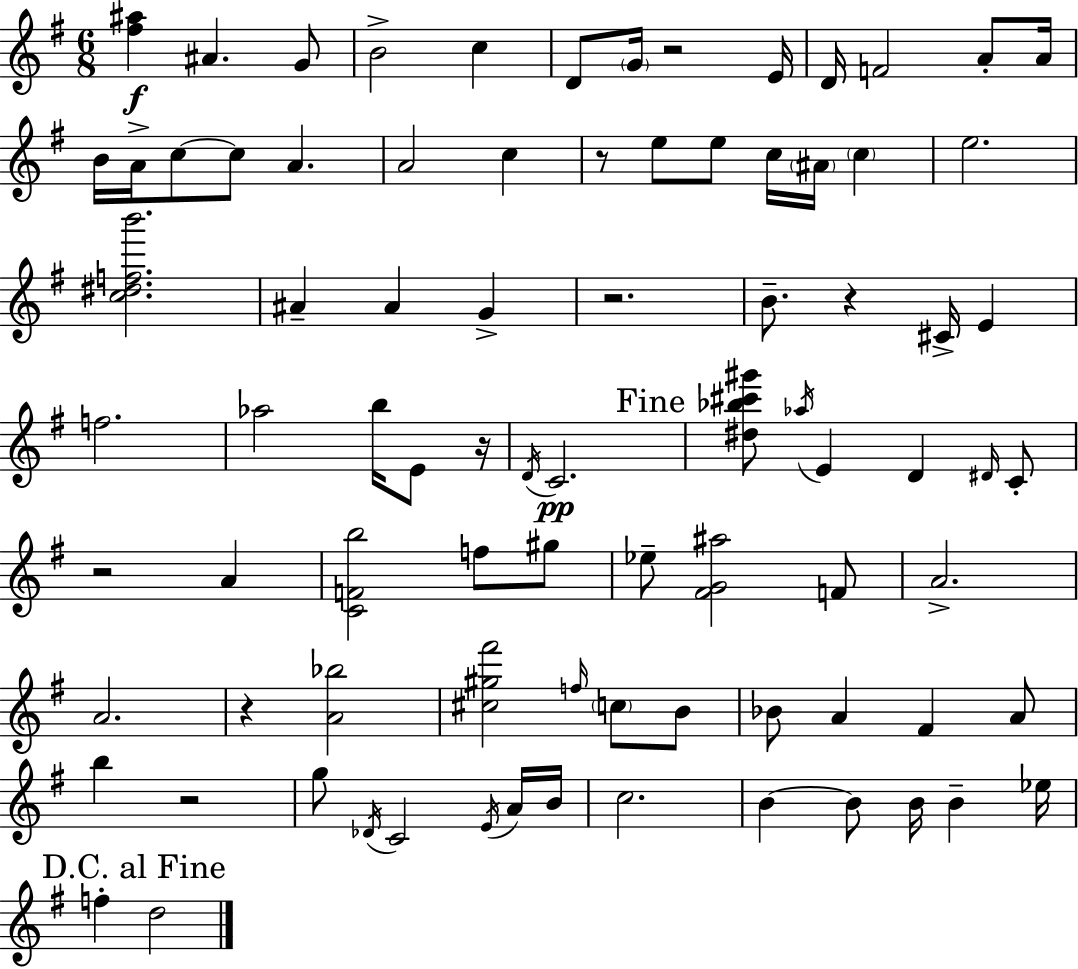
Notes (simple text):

[F#5,A#5]/q A#4/q. G4/e B4/h C5/q D4/e G4/s R/h E4/s D4/s F4/h A4/e A4/s B4/s A4/s C5/e C5/e A4/q. A4/h C5/q R/e E5/e E5/e C5/s A#4/s C5/q E5/h. [C5,D#5,F5,B6]/h. A#4/q A#4/q G4/q R/h. B4/e. R/q C#4/s E4/q F5/h. Ab5/h B5/s E4/e R/s {D4/s} C4/h. [D#5,Bb5,C#6,G#6]/e {Ab5/s} E4/q D4/q {D#4/s} C4/e R/h A4/q [C4,F4,B5]/h F5/e G#5/e Eb5/e [F#4,G4,A#5]/h F4/e A4/h. A4/h. R/q [A4,Bb5]/h [C#5,G#5,F#6]/h {F5/s} C5/e B4/e Bb4/e A4/q F#4/q A4/e B5/q R/h G5/e {Db4/s} C4/h {E4/s} A4/s B4/s C5/h. B4/q B4/e B4/s B4/q Eb5/s F5/q D5/h